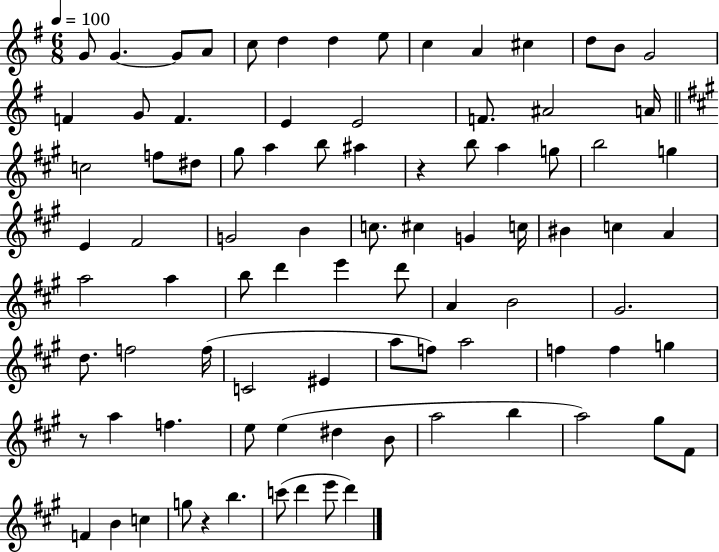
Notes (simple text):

G4/e G4/q. G4/e A4/e C5/e D5/q D5/q E5/e C5/q A4/q C#5/q D5/e B4/e G4/h F4/q G4/e F4/q. E4/q E4/h F4/e. A#4/h A4/s C5/h F5/e D#5/e G#5/e A5/q B5/e A#5/q R/q B5/e A5/q G5/e B5/h G5/q E4/q F#4/h G4/h B4/q C5/e. C#5/q G4/q C5/s B#4/q C5/q A4/q A5/h A5/q B5/e D6/q E6/q D6/e A4/q B4/h G#4/h. D5/e. F5/h F5/s C4/h E#4/q A5/e F5/e A5/h F5/q F5/q G5/q R/e A5/q F5/q. E5/e E5/q D#5/q B4/e A5/h B5/q A5/h G#5/e F#4/e F4/q B4/q C5/q G5/e R/q B5/q. C6/e D6/q E6/e D6/q